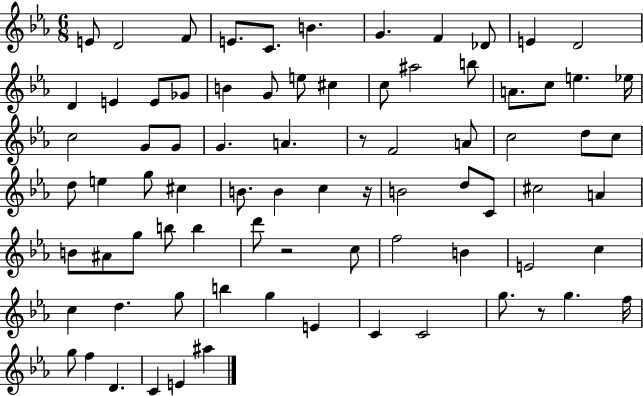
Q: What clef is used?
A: treble